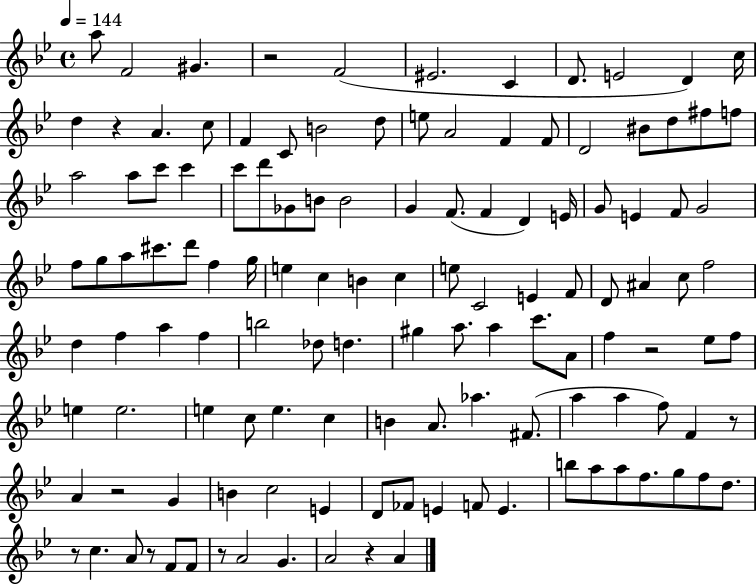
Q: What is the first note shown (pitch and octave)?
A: A5